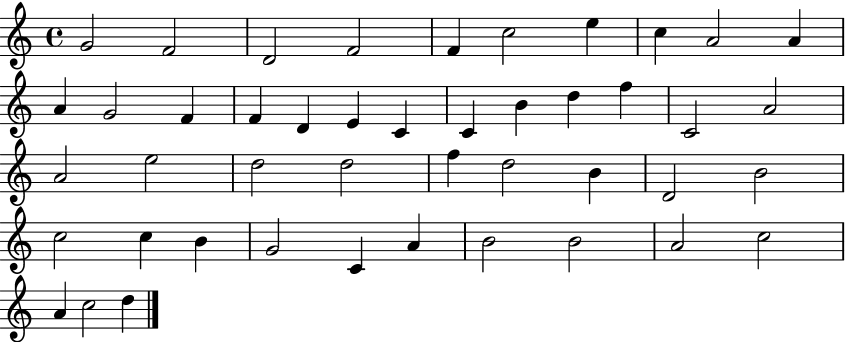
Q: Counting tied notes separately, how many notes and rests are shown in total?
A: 45